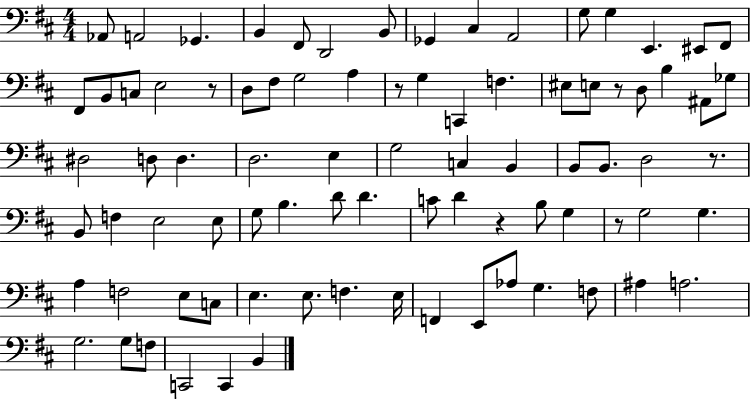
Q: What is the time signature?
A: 4/4